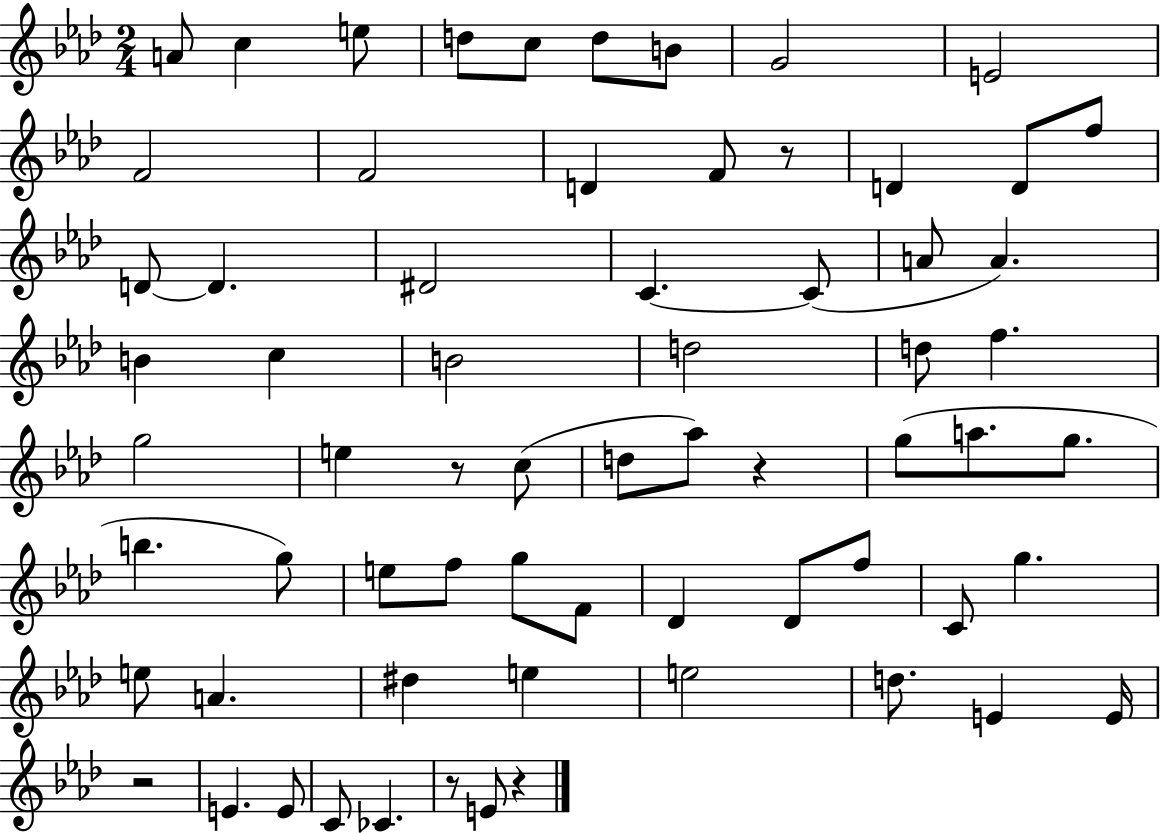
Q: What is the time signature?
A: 2/4